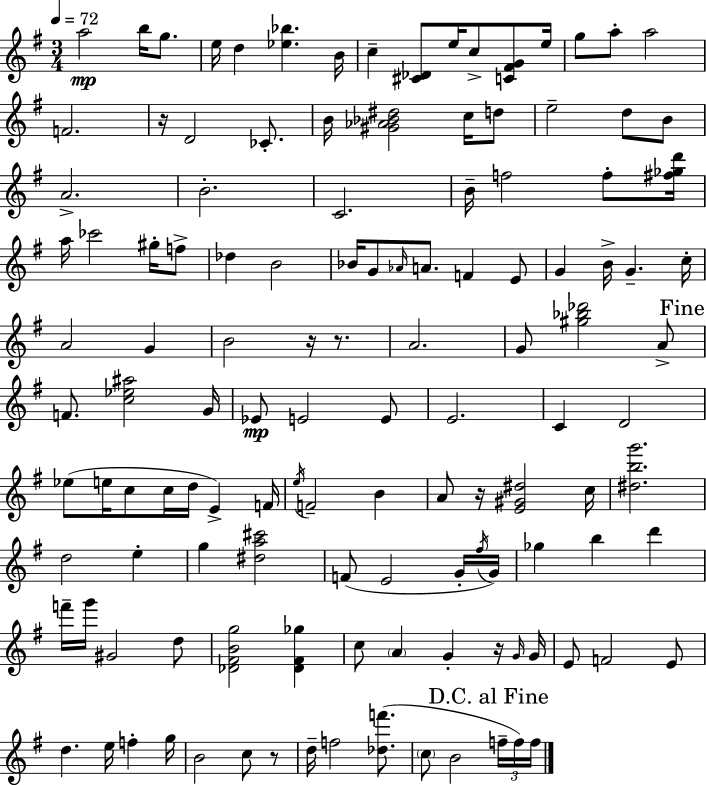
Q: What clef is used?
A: treble